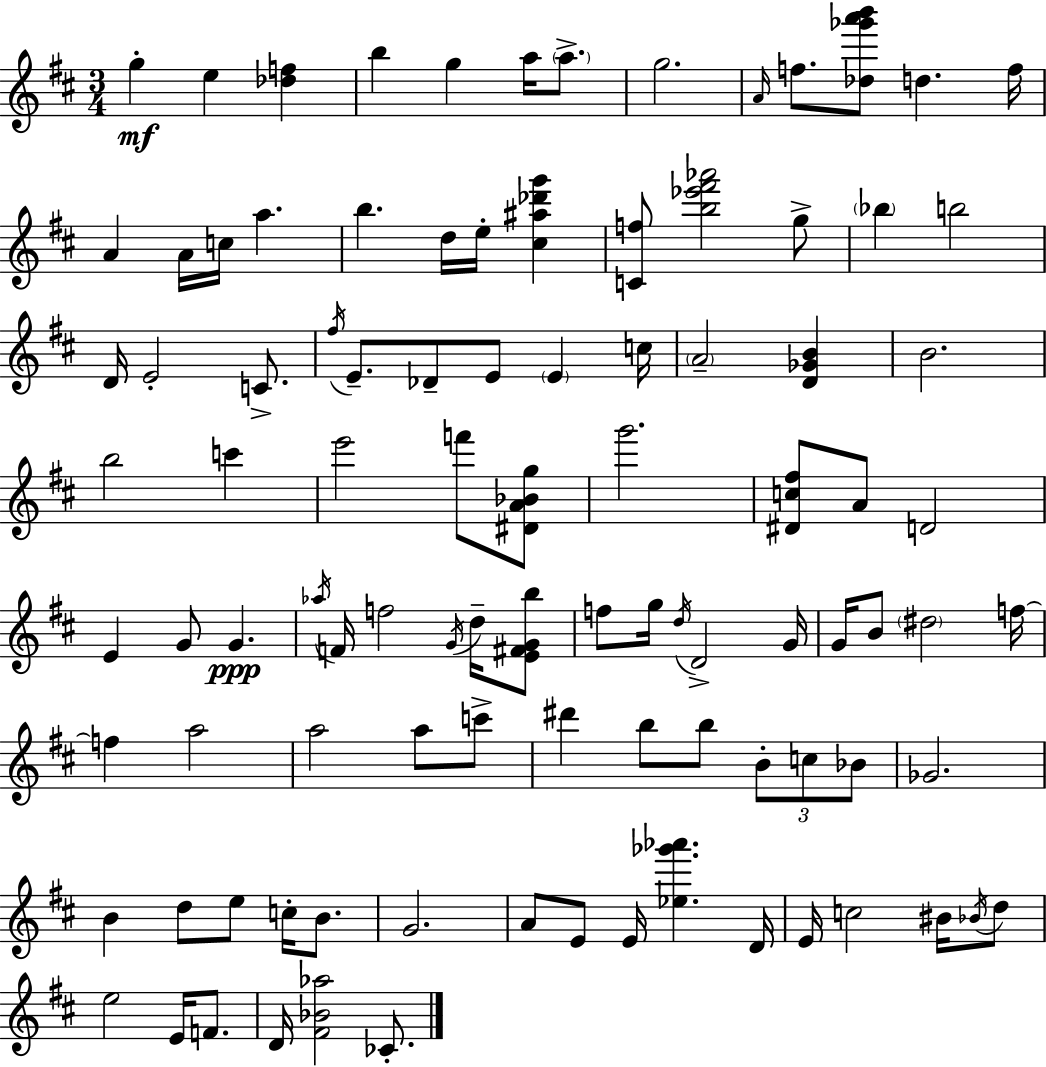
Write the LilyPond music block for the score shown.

{
  \clef treble
  \numericTimeSignature
  \time 3/4
  \key d \major
  g''4-.\mf e''4 <des'' f''>4 | b''4 g''4 a''16 \parenthesize a''8.-> | g''2. | \grace { a'16 } f''8. <des'' ges''' a''' b'''>8 d''4. f''16 | \break a'4 a'16 c''16 a''4. | b''4. d''16 e''16-. <cis'' ais'' des''' g'''>4 | <c' f''>8 <b'' ees''' fis''' aes'''>2 g''8-> | \parenthesize bes''4 b''2 | \break d'16 e'2-. c'8.-> | \acciaccatura { fis''16 } e'8.-- des'8-- e'8 \parenthesize e'4 c''16 | \parenthesize a'2-- <d' ges' b'>4 | b'2. | \break b''2 c'''4 | e'''2 f'''8 <dis' a' bes' g''>8 | g'''2. | <dis' c'' fis''>8 a'8 d'2 | \break e'4 g'8 g'4.\ppp | \acciaccatura { aes''16 } f'16 f''2 \acciaccatura { g'16 } d''16-- <e' fis' g' b''>8 | f''8 g''16 \acciaccatura { d''16 } d'2-> g'16 | g'16 b'8 \parenthesize dis''2 f''16~ | \break f''4 a''2 | a''2 a''8 c'''8-> | dis'''4 b''8 b''8 \tuplet 3/2 { b'8-. c''8 bes'8 } | ges'2. | \break b'4 d''8 e''8 c''16-. b'8. | g'2. | a'8 e'8 e'16 <ees'' ges''' aes'''>4. d'16 | e'16 c''2 bis'16 \acciaccatura { bes'16 } d''8 | \break e''2 e'16 f'8. | d'16 <fis' bes' aes''>2 ces'8.-. | \bar "|."
}